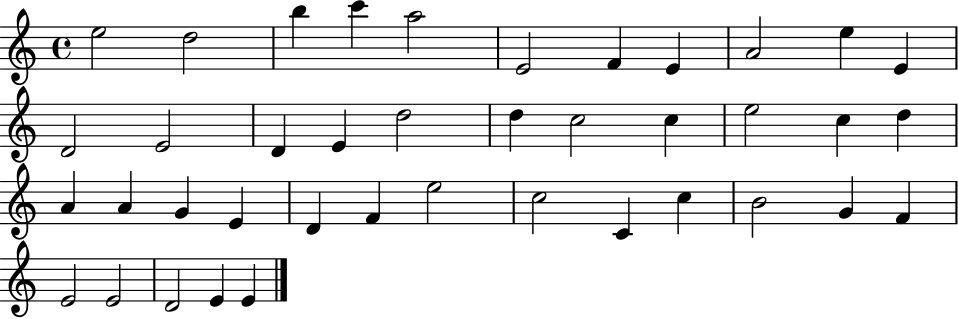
{
  \clef treble
  \time 4/4
  \defaultTimeSignature
  \key c \major
  e''2 d''2 | b''4 c'''4 a''2 | e'2 f'4 e'4 | a'2 e''4 e'4 | \break d'2 e'2 | d'4 e'4 d''2 | d''4 c''2 c''4 | e''2 c''4 d''4 | \break a'4 a'4 g'4 e'4 | d'4 f'4 e''2 | c''2 c'4 c''4 | b'2 g'4 f'4 | \break e'2 e'2 | d'2 e'4 e'4 | \bar "|."
}